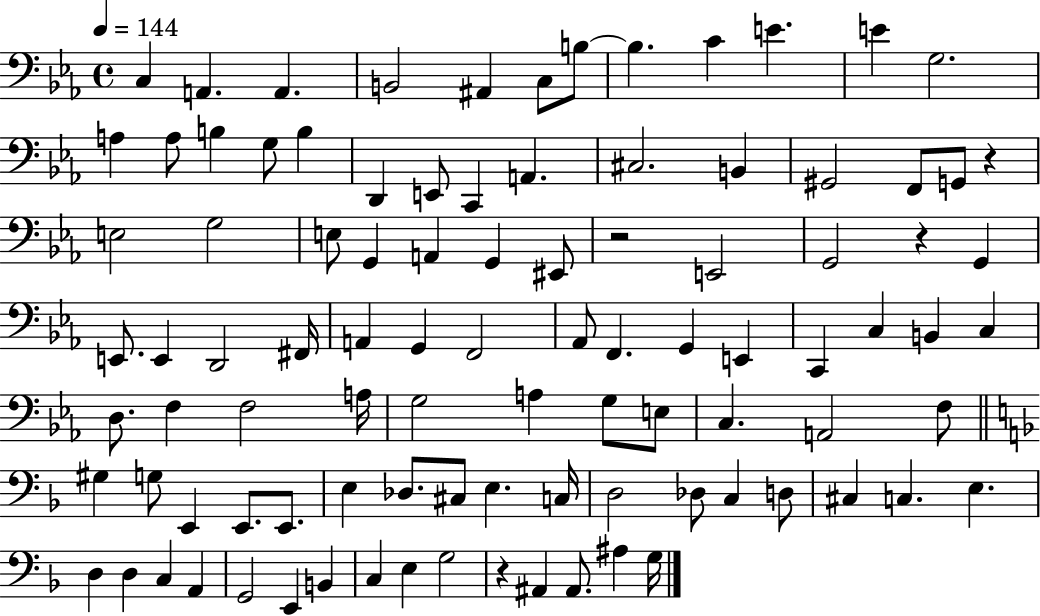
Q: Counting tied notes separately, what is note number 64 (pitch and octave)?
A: G3